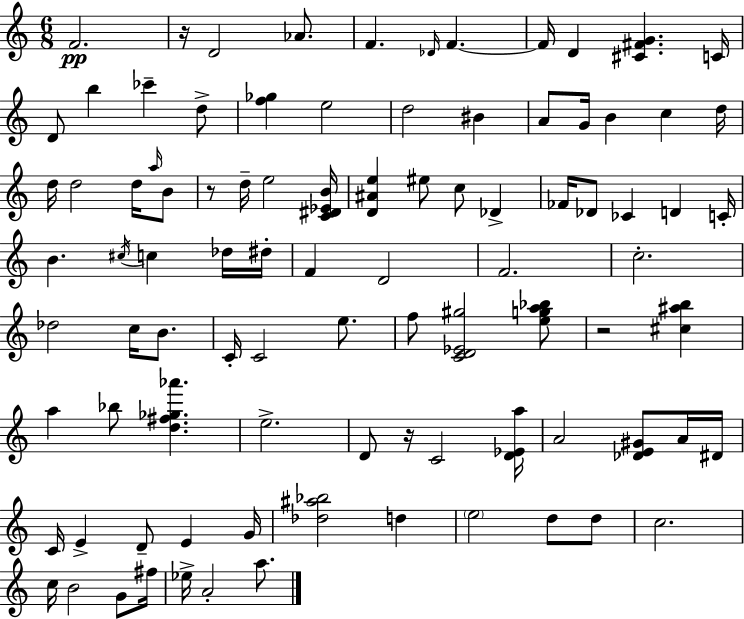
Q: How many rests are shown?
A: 4